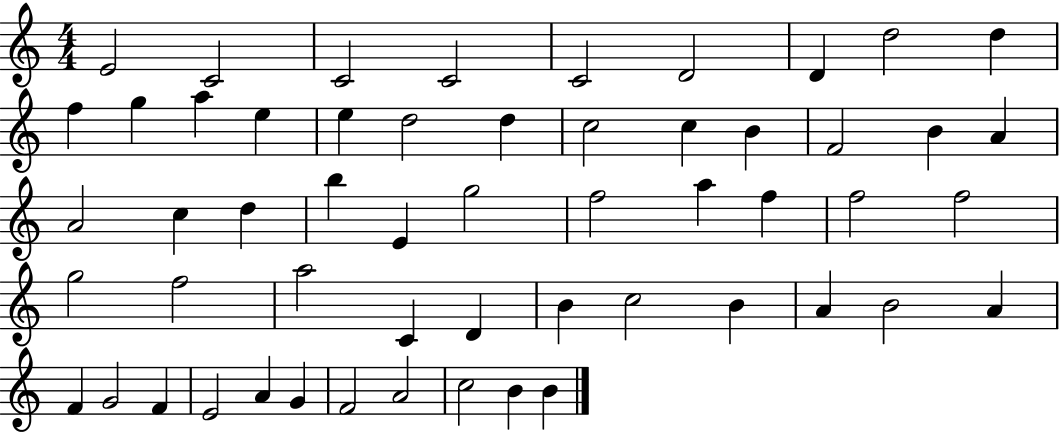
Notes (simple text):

E4/h C4/h C4/h C4/h C4/h D4/h D4/q D5/h D5/q F5/q G5/q A5/q E5/q E5/q D5/h D5/q C5/h C5/q B4/q F4/h B4/q A4/q A4/h C5/q D5/q B5/q E4/q G5/h F5/h A5/q F5/q F5/h F5/h G5/h F5/h A5/h C4/q D4/q B4/q C5/h B4/q A4/q B4/h A4/q F4/q G4/h F4/q E4/h A4/q G4/q F4/h A4/h C5/h B4/q B4/q